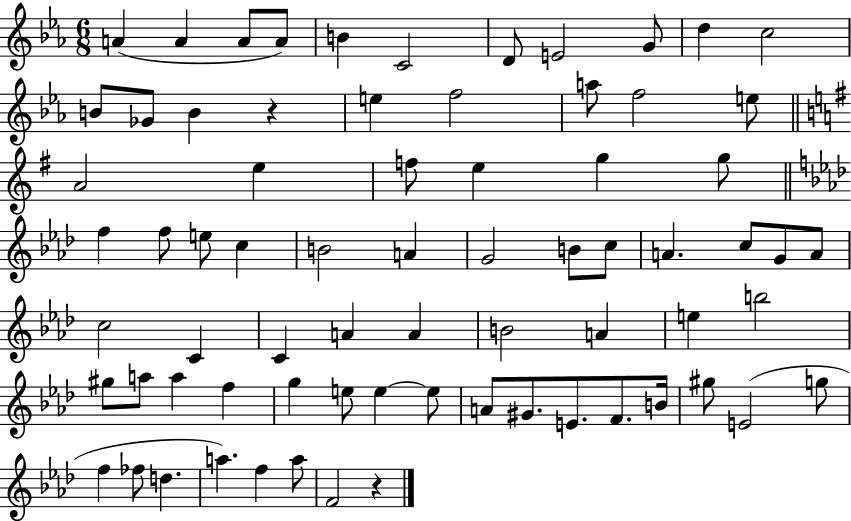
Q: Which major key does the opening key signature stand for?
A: Eb major